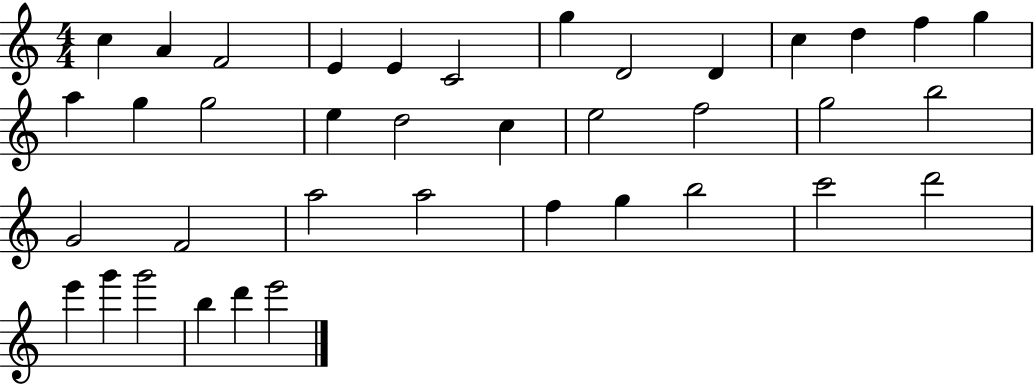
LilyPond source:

{
  \clef treble
  \numericTimeSignature
  \time 4/4
  \key c \major
  c''4 a'4 f'2 | e'4 e'4 c'2 | g''4 d'2 d'4 | c''4 d''4 f''4 g''4 | \break a''4 g''4 g''2 | e''4 d''2 c''4 | e''2 f''2 | g''2 b''2 | \break g'2 f'2 | a''2 a''2 | f''4 g''4 b''2 | c'''2 d'''2 | \break e'''4 g'''4 g'''2 | b''4 d'''4 e'''2 | \bar "|."
}